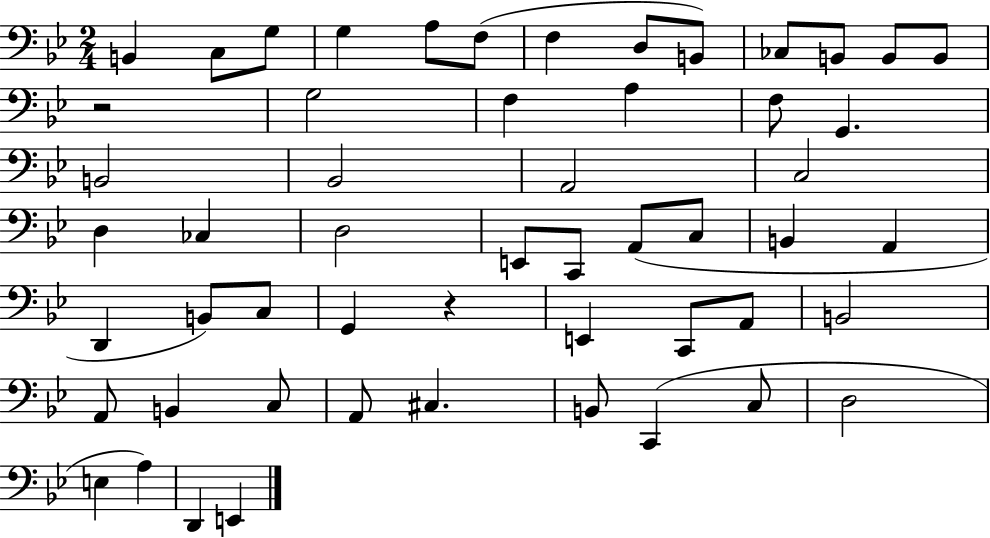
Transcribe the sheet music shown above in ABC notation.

X:1
T:
M:2/4
L:1/8
K:Bb clef=bass
=B,,2 C, G, | G,2 A, (F, | F,2 D, =B,,) | _C, =B,, =B,, =B,, |
z4 | G,4 | F,2 A,2 | F, G,,3 |
=B,,4 | B,,4 | A,,4 | C,4 |
D,2 _C,2 | D,4 | =E,, C,, (A,, C, | =B,,2 A,,2 |
D,,2 =B,,) C, | G,,2 z2 | =E,,2 C,, A,, | =B,,4 |
A,, =B,,2 C, | A,, ^C,3 | =B,, (C,,2 C, | D,4 |
=E,2 A,2) | D,,2 =E,,2 |]